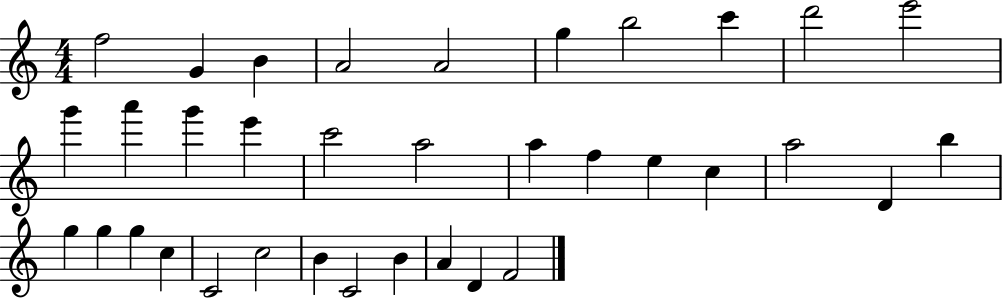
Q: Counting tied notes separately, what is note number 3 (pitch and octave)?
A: B4